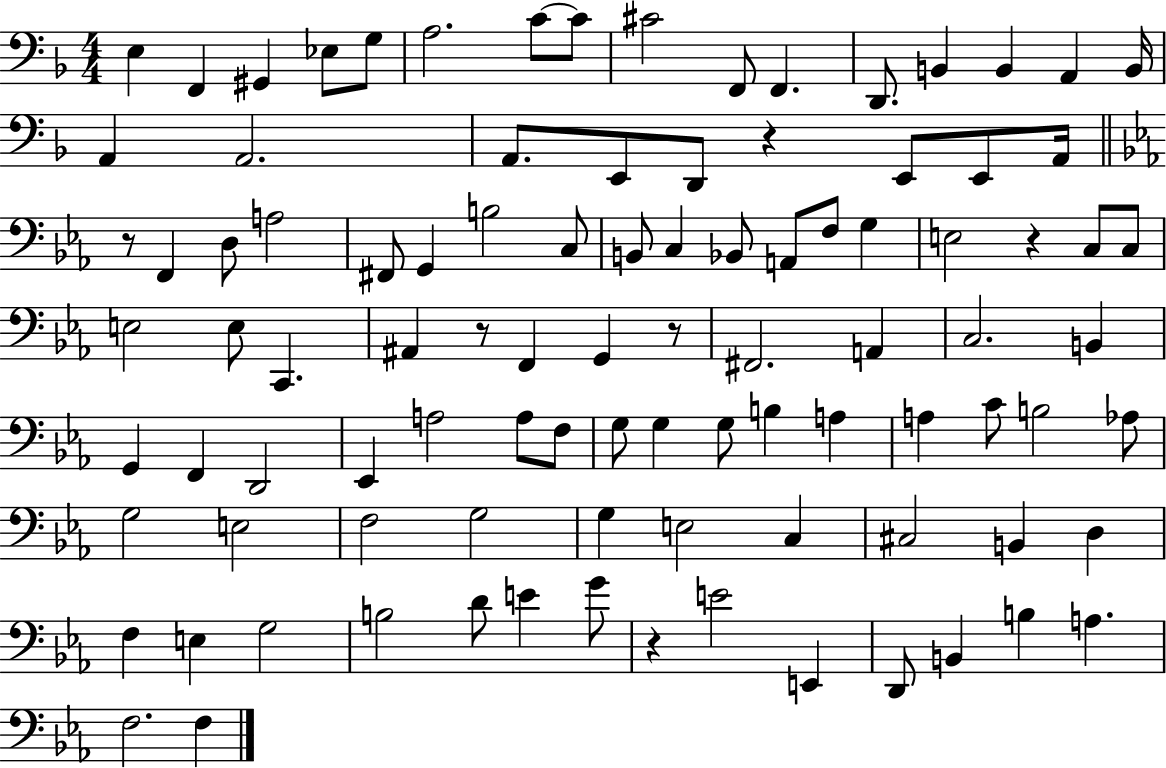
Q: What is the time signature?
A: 4/4